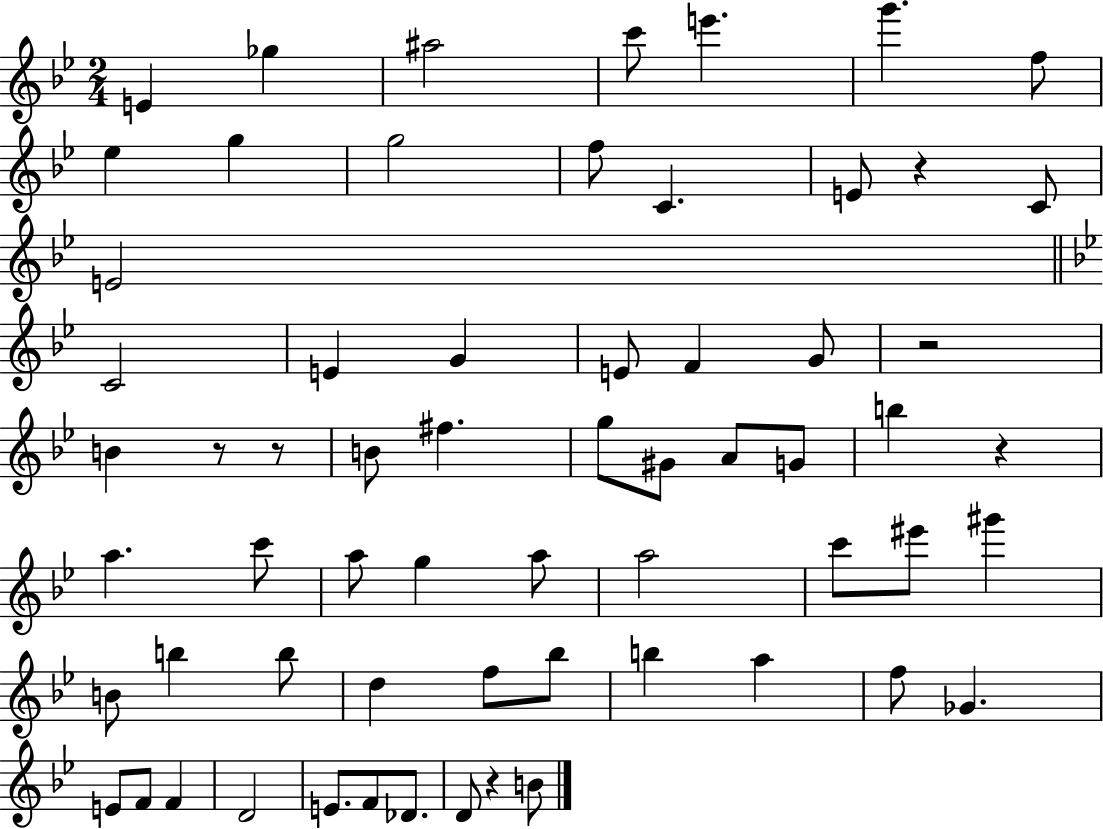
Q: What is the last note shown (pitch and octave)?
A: B4